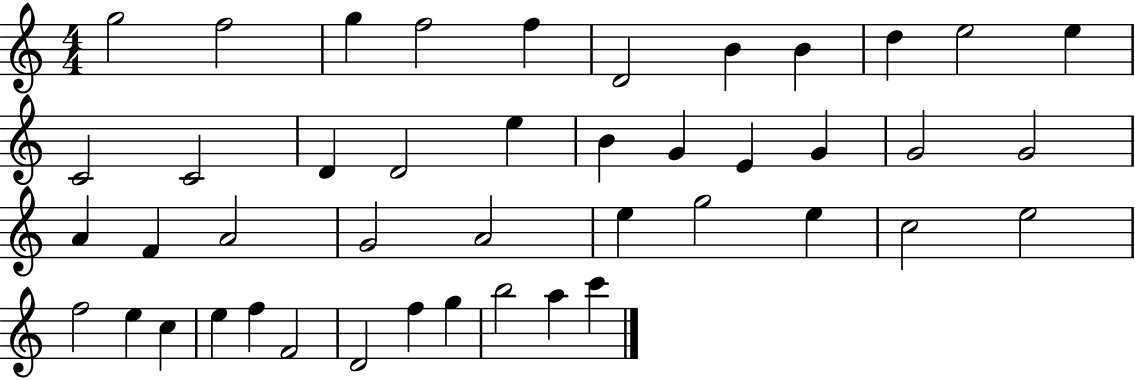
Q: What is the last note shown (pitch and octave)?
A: C6